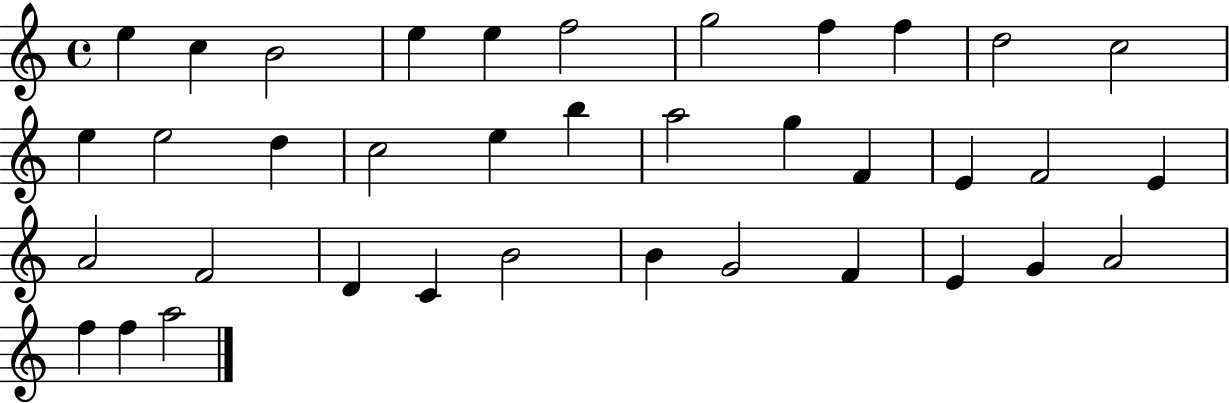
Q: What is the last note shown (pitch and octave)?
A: A5